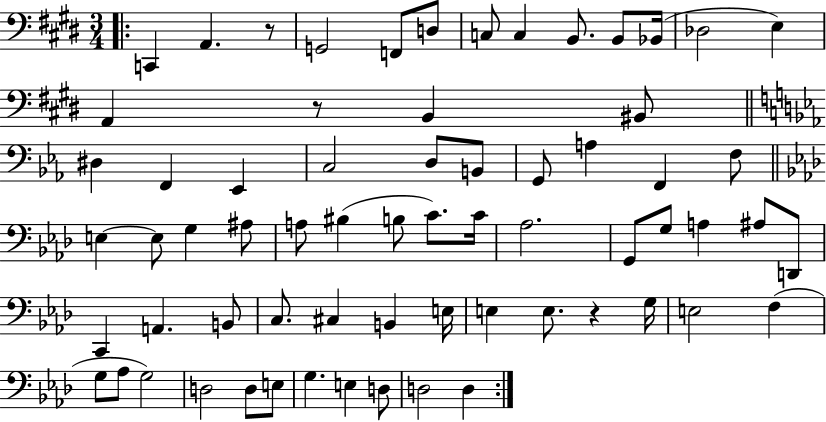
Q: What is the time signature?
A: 3/4